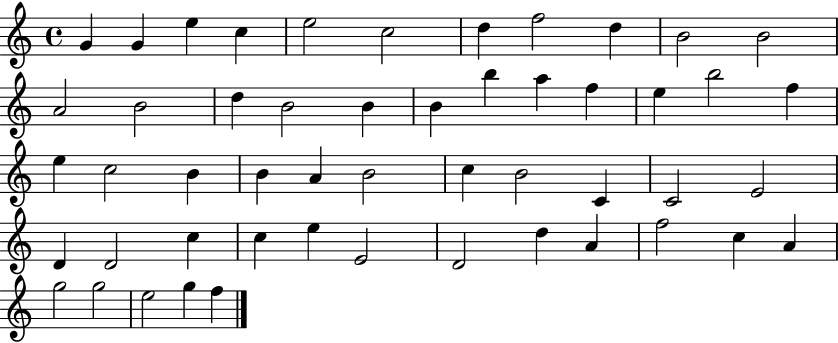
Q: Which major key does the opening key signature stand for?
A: C major